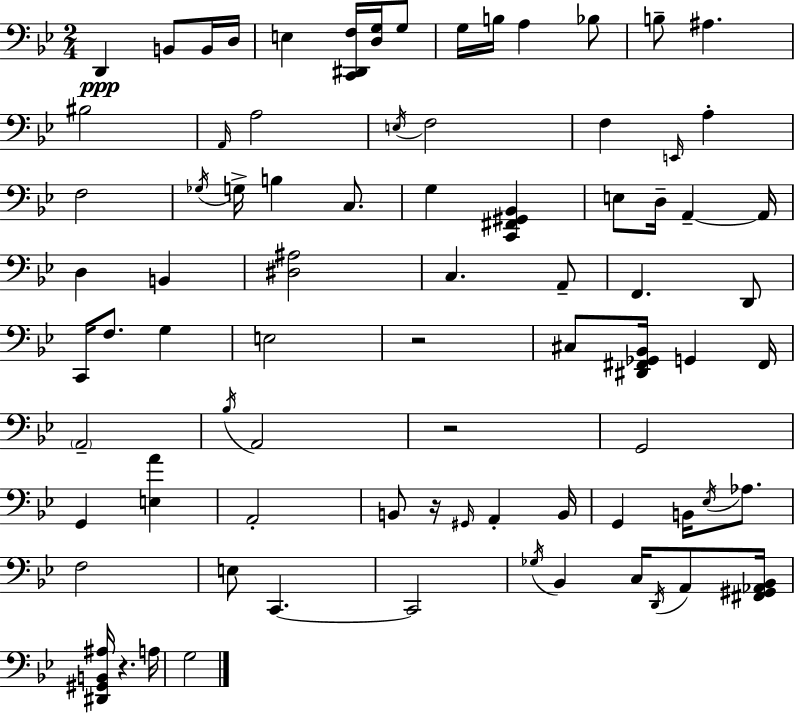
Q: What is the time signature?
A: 2/4